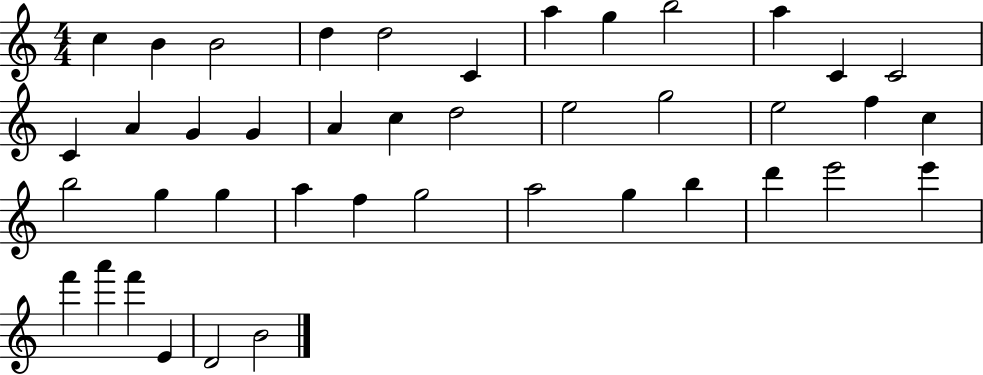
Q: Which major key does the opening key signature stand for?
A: C major